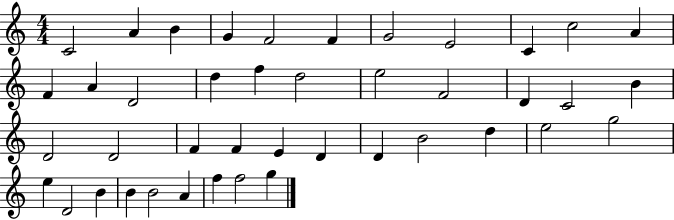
C4/h A4/q B4/q G4/q F4/h F4/q G4/h E4/h C4/q C5/h A4/q F4/q A4/q D4/h D5/q F5/q D5/h E5/h F4/h D4/q C4/h B4/q D4/h D4/h F4/q F4/q E4/q D4/q D4/q B4/h D5/q E5/h G5/h E5/q D4/h B4/q B4/q B4/h A4/q F5/q F5/h G5/q